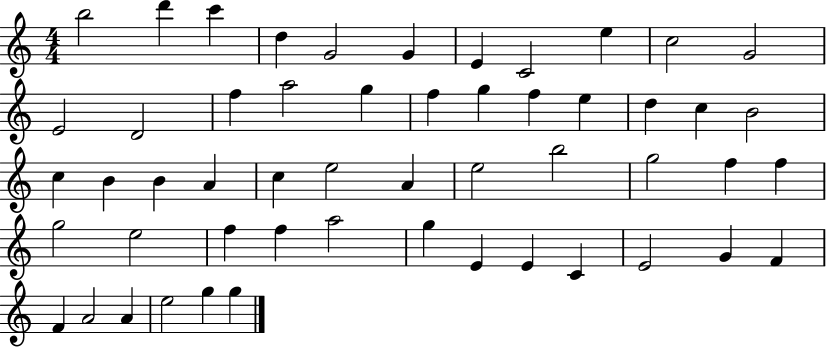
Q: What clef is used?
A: treble